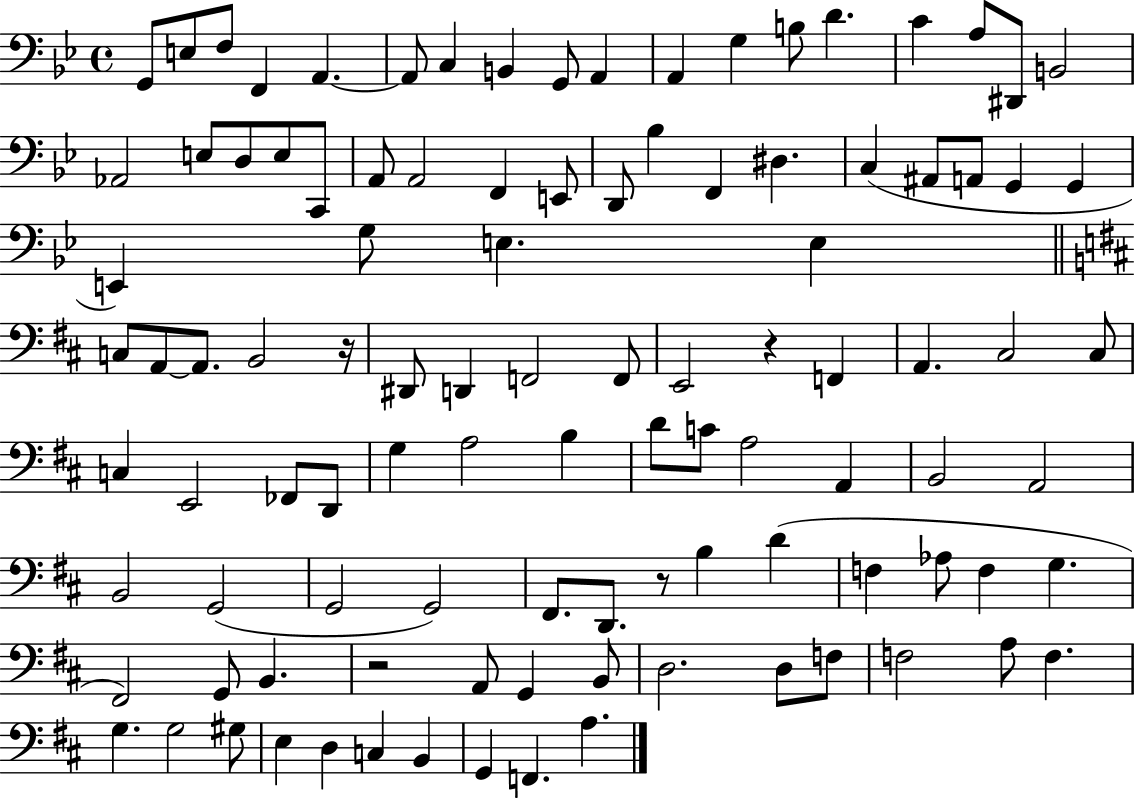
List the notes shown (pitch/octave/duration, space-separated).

G2/e E3/e F3/e F2/q A2/q. A2/e C3/q B2/q G2/e A2/q A2/q G3/q B3/e D4/q. C4/q A3/e D#2/e B2/h Ab2/h E3/e D3/e E3/e C2/e A2/e A2/h F2/q E2/e D2/e Bb3/q F2/q D#3/q. C3/q A#2/e A2/e G2/q G2/q E2/q G3/e E3/q. E3/q C3/e A2/e A2/e. B2/h R/s D#2/e D2/q F2/h F2/e E2/h R/q F2/q A2/q. C#3/h C#3/e C3/q E2/h Fb2/e D2/e G3/q A3/h B3/q D4/e C4/e A3/h A2/q B2/h A2/h B2/h G2/h G2/h G2/h F#2/e. D2/e. R/e B3/q D4/q F3/q Ab3/e F3/q G3/q. F#2/h G2/e B2/q. R/h A2/e G2/q B2/e D3/h. D3/e F3/e F3/h A3/e F3/q. G3/q. G3/h G#3/e E3/q D3/q C3/q B2/q G2/q F2/q. A3/q.